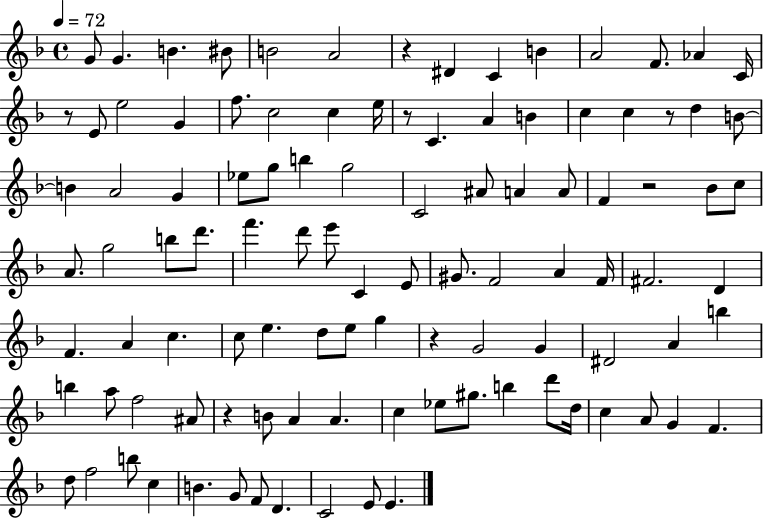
G4/e G4/q. B4/q. B#4/e B4/h A4/h R/q D#4/q C4/q B4/q A4/h F4/e. Ab4/q C4/s R/e E4/e E5/h G4/q F5/e. C5/h C5/q E5/s R/e C4/q. A4/q B4/q C5/q C5/q R/e D5/q B4/e B4/q A4/h G4/q Eb5/e G5/e B5/q G5/h C4/h A#4/e A4/q A4/e F4/q R/h Bb4/e C5/e A4/e. G5/h B5/e D6/e. F6/q. D6/e E6/e C4/q E4/e G#4/e. F4/h A4/q F4/s F#4/h. D4/q F4/q. A4/q C5/q. C5/e E5/q. D5/e E5/e G5/q R/q G4/h G4/q D#4/h A4/q B5/q B5/q A5/e F5/h A#4/e R/q B4/e A4/q A4/q. C5/q Eb5/e G#5/e. B5/q D6/e D5/s C5/q A4/e G4/q F4/q. D5/e F5/h B5/e C5/q B4/q. G4/e F4/e D4/q. C4/h E4/e E4/q.